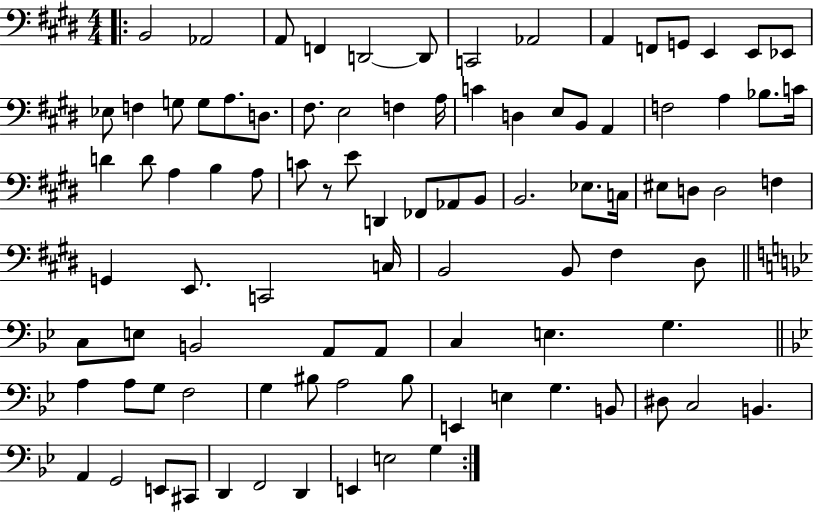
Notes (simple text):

B2/h Ab2/h A2/e F2/q D2/h D2/e C2/h Ab2/h A2/q F2/e G2/e E2/q E2/e Eb2/e Eb3/e F3/q G3/e G3/e A3/e. D3/e. F#3/e. E3/h F3/q A3/s C4/q D3/q E3/e B2/e A2/q F3/h A3/q Bb3/e. C4/s D4/q D4/e A3/q B3/q A3/e C4/e R/e E4/e D2/q Fb2/e Ab2/e B2/e B2/h. Eb3/e. C3/s E#3/e D3/e D3/h F3/q G2/q E2/e. C2/h C3/s B2/h B2/e F#3/q D#3/e C3/e E3/e B2/h A2/e A2/e C3/q E3/q. G3/q. A3/q A3/e G3/e F3/h G3/q B#3/e A3/h B#3/e E2/q E3/q G3/q. B2/e D#3/e C3/h B2/q. A2/q G2/h E2/e C#2/e D2/q F2/h D2/q E2/q E3/h G3/q